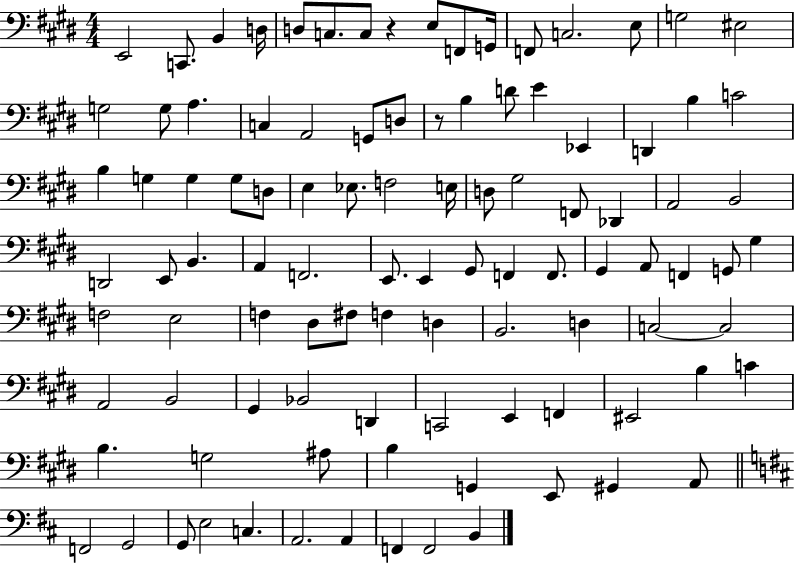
E2/h C2/e. B2/q D3/s D3/e C3/e. C3/e R/q E3/e F2/e G2/s F2/e C3/h. E3/e G3/h E#3/h G3/h G3/e A3/q. C3/q A2/h G2/e D3/e R/e B3/q D4/e E4/q Eb2/q D2/q B3/q C4/h B3/q G3/q G3/q G3/e D3/e E3/q Eb3/e. F3/h E3/s D3/e G#3/h F2/e Db2/q A2/h B2/h D2/h E2/e B2/q. A2/q F2/h. E2/e. E2/q G#2/e F2/q F2/e. G#2/q A2/e F2/q G2/e G#3/q F3/h E3/h F3/q D#3/e F#3/e F3/q D3/q B2/h. D3/q C3/h C3/h A2/h B2/h G#2/q Bb2/h D2/q C2/h E2/q F2/q E#2/h B3/q C4/q B3/q. G3/h A#3/e B3/q G2/q E2/e G#2/q A2/e F2/h G2/h G2/e E3/h C3/q. A2/h. A2/q F2/q F2/h B2/q